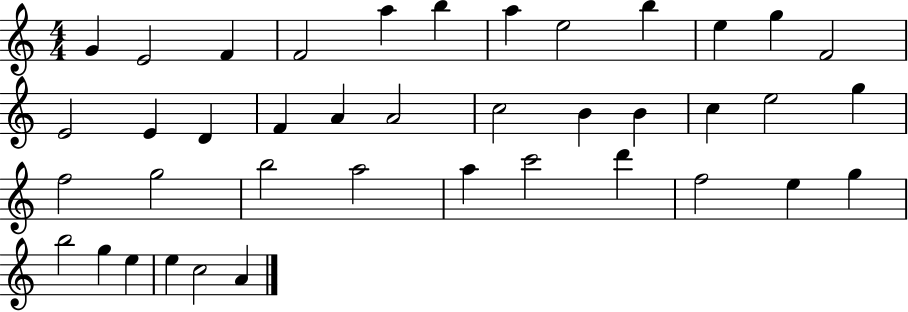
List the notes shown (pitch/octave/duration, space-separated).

G4/q E4/h F4/q F4/h A5/q B5/q A5/q E5/h B5/q E5/q G5/q F4/h E4/h E4/q D4/q F4/q A4/q A4/h C5/h B4/q B4/q C5/q E5/h G5/q F5/h G5/h B5/h A5/h A5/q C6/h D6/q F5/h E5/q G5/q B5/h G5/q E5/q E5/q C5/h A4/q